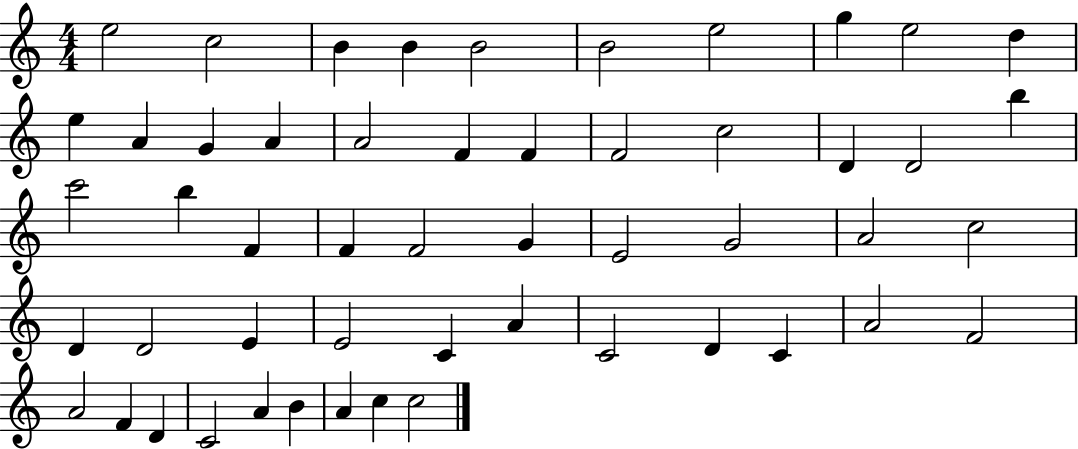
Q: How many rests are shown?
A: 0